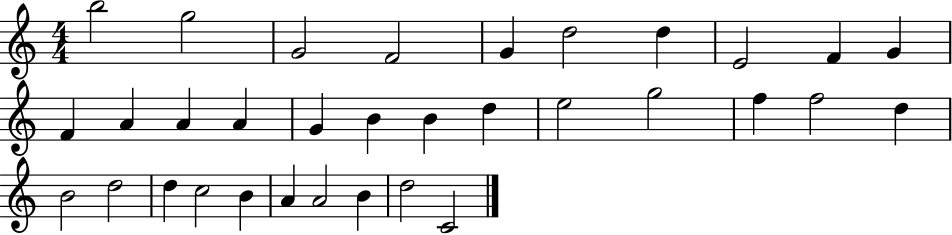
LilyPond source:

{
  \clef treble
  \numericTimeSignature
  \time 4/4
  \key c \major
  b''2 g''2 | g'2 f'2 | g'4 d''2 d''4 | e'2 f'4 g'4 | \break f'4 a'4 a'4 a'4 | g'4 b'4 b'4 d''4 | e''2 g''2 | f''4 f''2 d''4 | \break b'2 d''2 | d''4 c''2 b'4 | a'4 a'2 b'4 | d''2 c'2 | \break \bar "|."
}